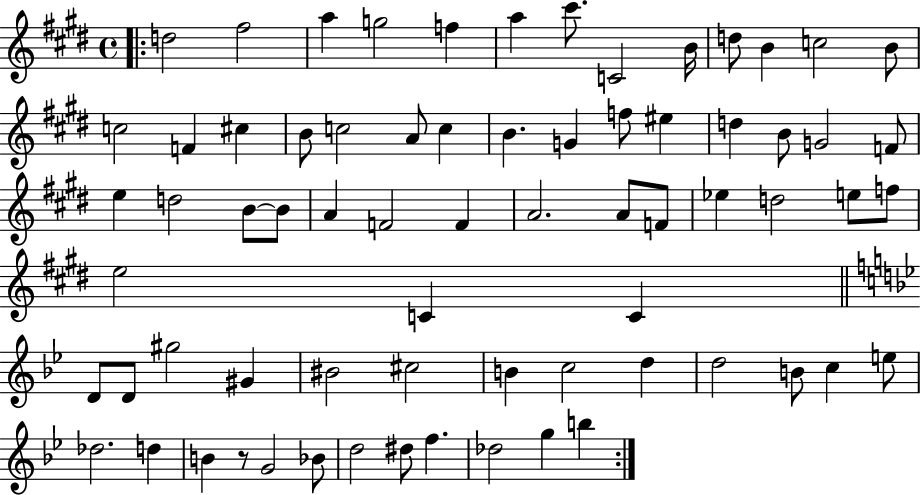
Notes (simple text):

D5/h F#5/h A5/q G5/h F5/q A5/q C#6/e. C4/h B4/s D5/e B4/q C5/h B4/e C5/h F4/q C#5/q B4/e C5/h A4/e C5/q B4/q. G4/q F5/e E#5/q D5/q B4/e G4/h F4/e E5/q D5/h B4/e B4/e A4/q F4/h F4/q A4/h. A4/e F4/e Eb5/q D5/h E5/e F5/e E5/h C4/q C4/q D4/e D4/e G#5/h G#4/q B#4/h C#5/h B4/q C5/h D5/q D5/h B4/e C5/q E5/e Db5/h. D5/q B4/q R/e G4/h Bb4/e D5/h D#5/e F5/q. Db5/h G5/q B5/q